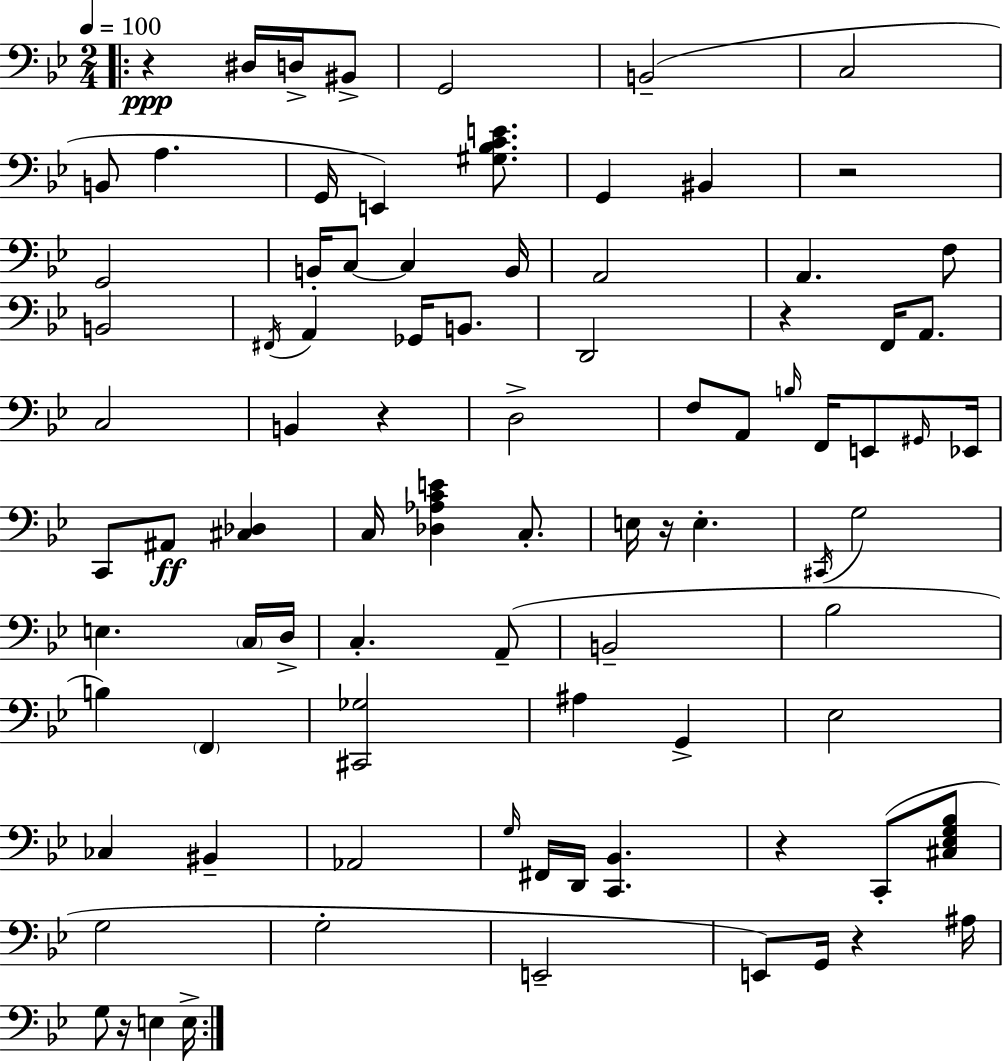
R/q D#3/s D3/s B#2/e G2/h B2/h C3/h B2/e A3/q. G2/s E2/q [G#3,Bb3,C4,E4]/e. G2/q B#2/q R/h G2/h B2/s C3/e C3/q B2/s A2/h A2/q. F3/e B2/h {F#2/s} A2/q Gb2/s B2/e. D2/h R/q F2/s A2/e. C3/h B2/q R/q D3/h F3/e A2/e {B3/s} F2/s E2/e {G#2/s} Eb2/s C2/e A#2/e [C#3,Db3]/q C3/s [Db3,Ab3,C4,E4]/q C3/e. E3/s R/s E3/q. {C#2/s} G3/h E3/q. C3/s D3/s C3/q. A2/e B2/h Bb3/h B3/q F2/q [C#2,Gb3]/h A#3/q G2/q Eb3/h Cb3/q B#2/q Ab2/h {G3/s} F#2/s D2/s [C2,Bb2]/q. R/q C2/e [C#3,Eb3,G3,Bb3]/e G3/h G3/h E2/h E2/e G2/s R/q A#3/s G3/e R/s E3/q E3/s